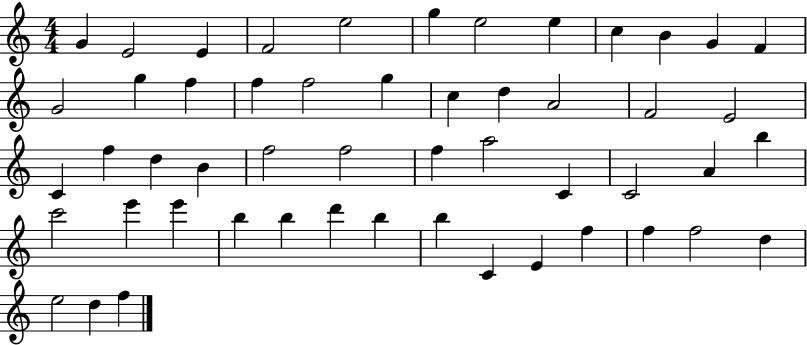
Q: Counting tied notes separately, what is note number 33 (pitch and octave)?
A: C4